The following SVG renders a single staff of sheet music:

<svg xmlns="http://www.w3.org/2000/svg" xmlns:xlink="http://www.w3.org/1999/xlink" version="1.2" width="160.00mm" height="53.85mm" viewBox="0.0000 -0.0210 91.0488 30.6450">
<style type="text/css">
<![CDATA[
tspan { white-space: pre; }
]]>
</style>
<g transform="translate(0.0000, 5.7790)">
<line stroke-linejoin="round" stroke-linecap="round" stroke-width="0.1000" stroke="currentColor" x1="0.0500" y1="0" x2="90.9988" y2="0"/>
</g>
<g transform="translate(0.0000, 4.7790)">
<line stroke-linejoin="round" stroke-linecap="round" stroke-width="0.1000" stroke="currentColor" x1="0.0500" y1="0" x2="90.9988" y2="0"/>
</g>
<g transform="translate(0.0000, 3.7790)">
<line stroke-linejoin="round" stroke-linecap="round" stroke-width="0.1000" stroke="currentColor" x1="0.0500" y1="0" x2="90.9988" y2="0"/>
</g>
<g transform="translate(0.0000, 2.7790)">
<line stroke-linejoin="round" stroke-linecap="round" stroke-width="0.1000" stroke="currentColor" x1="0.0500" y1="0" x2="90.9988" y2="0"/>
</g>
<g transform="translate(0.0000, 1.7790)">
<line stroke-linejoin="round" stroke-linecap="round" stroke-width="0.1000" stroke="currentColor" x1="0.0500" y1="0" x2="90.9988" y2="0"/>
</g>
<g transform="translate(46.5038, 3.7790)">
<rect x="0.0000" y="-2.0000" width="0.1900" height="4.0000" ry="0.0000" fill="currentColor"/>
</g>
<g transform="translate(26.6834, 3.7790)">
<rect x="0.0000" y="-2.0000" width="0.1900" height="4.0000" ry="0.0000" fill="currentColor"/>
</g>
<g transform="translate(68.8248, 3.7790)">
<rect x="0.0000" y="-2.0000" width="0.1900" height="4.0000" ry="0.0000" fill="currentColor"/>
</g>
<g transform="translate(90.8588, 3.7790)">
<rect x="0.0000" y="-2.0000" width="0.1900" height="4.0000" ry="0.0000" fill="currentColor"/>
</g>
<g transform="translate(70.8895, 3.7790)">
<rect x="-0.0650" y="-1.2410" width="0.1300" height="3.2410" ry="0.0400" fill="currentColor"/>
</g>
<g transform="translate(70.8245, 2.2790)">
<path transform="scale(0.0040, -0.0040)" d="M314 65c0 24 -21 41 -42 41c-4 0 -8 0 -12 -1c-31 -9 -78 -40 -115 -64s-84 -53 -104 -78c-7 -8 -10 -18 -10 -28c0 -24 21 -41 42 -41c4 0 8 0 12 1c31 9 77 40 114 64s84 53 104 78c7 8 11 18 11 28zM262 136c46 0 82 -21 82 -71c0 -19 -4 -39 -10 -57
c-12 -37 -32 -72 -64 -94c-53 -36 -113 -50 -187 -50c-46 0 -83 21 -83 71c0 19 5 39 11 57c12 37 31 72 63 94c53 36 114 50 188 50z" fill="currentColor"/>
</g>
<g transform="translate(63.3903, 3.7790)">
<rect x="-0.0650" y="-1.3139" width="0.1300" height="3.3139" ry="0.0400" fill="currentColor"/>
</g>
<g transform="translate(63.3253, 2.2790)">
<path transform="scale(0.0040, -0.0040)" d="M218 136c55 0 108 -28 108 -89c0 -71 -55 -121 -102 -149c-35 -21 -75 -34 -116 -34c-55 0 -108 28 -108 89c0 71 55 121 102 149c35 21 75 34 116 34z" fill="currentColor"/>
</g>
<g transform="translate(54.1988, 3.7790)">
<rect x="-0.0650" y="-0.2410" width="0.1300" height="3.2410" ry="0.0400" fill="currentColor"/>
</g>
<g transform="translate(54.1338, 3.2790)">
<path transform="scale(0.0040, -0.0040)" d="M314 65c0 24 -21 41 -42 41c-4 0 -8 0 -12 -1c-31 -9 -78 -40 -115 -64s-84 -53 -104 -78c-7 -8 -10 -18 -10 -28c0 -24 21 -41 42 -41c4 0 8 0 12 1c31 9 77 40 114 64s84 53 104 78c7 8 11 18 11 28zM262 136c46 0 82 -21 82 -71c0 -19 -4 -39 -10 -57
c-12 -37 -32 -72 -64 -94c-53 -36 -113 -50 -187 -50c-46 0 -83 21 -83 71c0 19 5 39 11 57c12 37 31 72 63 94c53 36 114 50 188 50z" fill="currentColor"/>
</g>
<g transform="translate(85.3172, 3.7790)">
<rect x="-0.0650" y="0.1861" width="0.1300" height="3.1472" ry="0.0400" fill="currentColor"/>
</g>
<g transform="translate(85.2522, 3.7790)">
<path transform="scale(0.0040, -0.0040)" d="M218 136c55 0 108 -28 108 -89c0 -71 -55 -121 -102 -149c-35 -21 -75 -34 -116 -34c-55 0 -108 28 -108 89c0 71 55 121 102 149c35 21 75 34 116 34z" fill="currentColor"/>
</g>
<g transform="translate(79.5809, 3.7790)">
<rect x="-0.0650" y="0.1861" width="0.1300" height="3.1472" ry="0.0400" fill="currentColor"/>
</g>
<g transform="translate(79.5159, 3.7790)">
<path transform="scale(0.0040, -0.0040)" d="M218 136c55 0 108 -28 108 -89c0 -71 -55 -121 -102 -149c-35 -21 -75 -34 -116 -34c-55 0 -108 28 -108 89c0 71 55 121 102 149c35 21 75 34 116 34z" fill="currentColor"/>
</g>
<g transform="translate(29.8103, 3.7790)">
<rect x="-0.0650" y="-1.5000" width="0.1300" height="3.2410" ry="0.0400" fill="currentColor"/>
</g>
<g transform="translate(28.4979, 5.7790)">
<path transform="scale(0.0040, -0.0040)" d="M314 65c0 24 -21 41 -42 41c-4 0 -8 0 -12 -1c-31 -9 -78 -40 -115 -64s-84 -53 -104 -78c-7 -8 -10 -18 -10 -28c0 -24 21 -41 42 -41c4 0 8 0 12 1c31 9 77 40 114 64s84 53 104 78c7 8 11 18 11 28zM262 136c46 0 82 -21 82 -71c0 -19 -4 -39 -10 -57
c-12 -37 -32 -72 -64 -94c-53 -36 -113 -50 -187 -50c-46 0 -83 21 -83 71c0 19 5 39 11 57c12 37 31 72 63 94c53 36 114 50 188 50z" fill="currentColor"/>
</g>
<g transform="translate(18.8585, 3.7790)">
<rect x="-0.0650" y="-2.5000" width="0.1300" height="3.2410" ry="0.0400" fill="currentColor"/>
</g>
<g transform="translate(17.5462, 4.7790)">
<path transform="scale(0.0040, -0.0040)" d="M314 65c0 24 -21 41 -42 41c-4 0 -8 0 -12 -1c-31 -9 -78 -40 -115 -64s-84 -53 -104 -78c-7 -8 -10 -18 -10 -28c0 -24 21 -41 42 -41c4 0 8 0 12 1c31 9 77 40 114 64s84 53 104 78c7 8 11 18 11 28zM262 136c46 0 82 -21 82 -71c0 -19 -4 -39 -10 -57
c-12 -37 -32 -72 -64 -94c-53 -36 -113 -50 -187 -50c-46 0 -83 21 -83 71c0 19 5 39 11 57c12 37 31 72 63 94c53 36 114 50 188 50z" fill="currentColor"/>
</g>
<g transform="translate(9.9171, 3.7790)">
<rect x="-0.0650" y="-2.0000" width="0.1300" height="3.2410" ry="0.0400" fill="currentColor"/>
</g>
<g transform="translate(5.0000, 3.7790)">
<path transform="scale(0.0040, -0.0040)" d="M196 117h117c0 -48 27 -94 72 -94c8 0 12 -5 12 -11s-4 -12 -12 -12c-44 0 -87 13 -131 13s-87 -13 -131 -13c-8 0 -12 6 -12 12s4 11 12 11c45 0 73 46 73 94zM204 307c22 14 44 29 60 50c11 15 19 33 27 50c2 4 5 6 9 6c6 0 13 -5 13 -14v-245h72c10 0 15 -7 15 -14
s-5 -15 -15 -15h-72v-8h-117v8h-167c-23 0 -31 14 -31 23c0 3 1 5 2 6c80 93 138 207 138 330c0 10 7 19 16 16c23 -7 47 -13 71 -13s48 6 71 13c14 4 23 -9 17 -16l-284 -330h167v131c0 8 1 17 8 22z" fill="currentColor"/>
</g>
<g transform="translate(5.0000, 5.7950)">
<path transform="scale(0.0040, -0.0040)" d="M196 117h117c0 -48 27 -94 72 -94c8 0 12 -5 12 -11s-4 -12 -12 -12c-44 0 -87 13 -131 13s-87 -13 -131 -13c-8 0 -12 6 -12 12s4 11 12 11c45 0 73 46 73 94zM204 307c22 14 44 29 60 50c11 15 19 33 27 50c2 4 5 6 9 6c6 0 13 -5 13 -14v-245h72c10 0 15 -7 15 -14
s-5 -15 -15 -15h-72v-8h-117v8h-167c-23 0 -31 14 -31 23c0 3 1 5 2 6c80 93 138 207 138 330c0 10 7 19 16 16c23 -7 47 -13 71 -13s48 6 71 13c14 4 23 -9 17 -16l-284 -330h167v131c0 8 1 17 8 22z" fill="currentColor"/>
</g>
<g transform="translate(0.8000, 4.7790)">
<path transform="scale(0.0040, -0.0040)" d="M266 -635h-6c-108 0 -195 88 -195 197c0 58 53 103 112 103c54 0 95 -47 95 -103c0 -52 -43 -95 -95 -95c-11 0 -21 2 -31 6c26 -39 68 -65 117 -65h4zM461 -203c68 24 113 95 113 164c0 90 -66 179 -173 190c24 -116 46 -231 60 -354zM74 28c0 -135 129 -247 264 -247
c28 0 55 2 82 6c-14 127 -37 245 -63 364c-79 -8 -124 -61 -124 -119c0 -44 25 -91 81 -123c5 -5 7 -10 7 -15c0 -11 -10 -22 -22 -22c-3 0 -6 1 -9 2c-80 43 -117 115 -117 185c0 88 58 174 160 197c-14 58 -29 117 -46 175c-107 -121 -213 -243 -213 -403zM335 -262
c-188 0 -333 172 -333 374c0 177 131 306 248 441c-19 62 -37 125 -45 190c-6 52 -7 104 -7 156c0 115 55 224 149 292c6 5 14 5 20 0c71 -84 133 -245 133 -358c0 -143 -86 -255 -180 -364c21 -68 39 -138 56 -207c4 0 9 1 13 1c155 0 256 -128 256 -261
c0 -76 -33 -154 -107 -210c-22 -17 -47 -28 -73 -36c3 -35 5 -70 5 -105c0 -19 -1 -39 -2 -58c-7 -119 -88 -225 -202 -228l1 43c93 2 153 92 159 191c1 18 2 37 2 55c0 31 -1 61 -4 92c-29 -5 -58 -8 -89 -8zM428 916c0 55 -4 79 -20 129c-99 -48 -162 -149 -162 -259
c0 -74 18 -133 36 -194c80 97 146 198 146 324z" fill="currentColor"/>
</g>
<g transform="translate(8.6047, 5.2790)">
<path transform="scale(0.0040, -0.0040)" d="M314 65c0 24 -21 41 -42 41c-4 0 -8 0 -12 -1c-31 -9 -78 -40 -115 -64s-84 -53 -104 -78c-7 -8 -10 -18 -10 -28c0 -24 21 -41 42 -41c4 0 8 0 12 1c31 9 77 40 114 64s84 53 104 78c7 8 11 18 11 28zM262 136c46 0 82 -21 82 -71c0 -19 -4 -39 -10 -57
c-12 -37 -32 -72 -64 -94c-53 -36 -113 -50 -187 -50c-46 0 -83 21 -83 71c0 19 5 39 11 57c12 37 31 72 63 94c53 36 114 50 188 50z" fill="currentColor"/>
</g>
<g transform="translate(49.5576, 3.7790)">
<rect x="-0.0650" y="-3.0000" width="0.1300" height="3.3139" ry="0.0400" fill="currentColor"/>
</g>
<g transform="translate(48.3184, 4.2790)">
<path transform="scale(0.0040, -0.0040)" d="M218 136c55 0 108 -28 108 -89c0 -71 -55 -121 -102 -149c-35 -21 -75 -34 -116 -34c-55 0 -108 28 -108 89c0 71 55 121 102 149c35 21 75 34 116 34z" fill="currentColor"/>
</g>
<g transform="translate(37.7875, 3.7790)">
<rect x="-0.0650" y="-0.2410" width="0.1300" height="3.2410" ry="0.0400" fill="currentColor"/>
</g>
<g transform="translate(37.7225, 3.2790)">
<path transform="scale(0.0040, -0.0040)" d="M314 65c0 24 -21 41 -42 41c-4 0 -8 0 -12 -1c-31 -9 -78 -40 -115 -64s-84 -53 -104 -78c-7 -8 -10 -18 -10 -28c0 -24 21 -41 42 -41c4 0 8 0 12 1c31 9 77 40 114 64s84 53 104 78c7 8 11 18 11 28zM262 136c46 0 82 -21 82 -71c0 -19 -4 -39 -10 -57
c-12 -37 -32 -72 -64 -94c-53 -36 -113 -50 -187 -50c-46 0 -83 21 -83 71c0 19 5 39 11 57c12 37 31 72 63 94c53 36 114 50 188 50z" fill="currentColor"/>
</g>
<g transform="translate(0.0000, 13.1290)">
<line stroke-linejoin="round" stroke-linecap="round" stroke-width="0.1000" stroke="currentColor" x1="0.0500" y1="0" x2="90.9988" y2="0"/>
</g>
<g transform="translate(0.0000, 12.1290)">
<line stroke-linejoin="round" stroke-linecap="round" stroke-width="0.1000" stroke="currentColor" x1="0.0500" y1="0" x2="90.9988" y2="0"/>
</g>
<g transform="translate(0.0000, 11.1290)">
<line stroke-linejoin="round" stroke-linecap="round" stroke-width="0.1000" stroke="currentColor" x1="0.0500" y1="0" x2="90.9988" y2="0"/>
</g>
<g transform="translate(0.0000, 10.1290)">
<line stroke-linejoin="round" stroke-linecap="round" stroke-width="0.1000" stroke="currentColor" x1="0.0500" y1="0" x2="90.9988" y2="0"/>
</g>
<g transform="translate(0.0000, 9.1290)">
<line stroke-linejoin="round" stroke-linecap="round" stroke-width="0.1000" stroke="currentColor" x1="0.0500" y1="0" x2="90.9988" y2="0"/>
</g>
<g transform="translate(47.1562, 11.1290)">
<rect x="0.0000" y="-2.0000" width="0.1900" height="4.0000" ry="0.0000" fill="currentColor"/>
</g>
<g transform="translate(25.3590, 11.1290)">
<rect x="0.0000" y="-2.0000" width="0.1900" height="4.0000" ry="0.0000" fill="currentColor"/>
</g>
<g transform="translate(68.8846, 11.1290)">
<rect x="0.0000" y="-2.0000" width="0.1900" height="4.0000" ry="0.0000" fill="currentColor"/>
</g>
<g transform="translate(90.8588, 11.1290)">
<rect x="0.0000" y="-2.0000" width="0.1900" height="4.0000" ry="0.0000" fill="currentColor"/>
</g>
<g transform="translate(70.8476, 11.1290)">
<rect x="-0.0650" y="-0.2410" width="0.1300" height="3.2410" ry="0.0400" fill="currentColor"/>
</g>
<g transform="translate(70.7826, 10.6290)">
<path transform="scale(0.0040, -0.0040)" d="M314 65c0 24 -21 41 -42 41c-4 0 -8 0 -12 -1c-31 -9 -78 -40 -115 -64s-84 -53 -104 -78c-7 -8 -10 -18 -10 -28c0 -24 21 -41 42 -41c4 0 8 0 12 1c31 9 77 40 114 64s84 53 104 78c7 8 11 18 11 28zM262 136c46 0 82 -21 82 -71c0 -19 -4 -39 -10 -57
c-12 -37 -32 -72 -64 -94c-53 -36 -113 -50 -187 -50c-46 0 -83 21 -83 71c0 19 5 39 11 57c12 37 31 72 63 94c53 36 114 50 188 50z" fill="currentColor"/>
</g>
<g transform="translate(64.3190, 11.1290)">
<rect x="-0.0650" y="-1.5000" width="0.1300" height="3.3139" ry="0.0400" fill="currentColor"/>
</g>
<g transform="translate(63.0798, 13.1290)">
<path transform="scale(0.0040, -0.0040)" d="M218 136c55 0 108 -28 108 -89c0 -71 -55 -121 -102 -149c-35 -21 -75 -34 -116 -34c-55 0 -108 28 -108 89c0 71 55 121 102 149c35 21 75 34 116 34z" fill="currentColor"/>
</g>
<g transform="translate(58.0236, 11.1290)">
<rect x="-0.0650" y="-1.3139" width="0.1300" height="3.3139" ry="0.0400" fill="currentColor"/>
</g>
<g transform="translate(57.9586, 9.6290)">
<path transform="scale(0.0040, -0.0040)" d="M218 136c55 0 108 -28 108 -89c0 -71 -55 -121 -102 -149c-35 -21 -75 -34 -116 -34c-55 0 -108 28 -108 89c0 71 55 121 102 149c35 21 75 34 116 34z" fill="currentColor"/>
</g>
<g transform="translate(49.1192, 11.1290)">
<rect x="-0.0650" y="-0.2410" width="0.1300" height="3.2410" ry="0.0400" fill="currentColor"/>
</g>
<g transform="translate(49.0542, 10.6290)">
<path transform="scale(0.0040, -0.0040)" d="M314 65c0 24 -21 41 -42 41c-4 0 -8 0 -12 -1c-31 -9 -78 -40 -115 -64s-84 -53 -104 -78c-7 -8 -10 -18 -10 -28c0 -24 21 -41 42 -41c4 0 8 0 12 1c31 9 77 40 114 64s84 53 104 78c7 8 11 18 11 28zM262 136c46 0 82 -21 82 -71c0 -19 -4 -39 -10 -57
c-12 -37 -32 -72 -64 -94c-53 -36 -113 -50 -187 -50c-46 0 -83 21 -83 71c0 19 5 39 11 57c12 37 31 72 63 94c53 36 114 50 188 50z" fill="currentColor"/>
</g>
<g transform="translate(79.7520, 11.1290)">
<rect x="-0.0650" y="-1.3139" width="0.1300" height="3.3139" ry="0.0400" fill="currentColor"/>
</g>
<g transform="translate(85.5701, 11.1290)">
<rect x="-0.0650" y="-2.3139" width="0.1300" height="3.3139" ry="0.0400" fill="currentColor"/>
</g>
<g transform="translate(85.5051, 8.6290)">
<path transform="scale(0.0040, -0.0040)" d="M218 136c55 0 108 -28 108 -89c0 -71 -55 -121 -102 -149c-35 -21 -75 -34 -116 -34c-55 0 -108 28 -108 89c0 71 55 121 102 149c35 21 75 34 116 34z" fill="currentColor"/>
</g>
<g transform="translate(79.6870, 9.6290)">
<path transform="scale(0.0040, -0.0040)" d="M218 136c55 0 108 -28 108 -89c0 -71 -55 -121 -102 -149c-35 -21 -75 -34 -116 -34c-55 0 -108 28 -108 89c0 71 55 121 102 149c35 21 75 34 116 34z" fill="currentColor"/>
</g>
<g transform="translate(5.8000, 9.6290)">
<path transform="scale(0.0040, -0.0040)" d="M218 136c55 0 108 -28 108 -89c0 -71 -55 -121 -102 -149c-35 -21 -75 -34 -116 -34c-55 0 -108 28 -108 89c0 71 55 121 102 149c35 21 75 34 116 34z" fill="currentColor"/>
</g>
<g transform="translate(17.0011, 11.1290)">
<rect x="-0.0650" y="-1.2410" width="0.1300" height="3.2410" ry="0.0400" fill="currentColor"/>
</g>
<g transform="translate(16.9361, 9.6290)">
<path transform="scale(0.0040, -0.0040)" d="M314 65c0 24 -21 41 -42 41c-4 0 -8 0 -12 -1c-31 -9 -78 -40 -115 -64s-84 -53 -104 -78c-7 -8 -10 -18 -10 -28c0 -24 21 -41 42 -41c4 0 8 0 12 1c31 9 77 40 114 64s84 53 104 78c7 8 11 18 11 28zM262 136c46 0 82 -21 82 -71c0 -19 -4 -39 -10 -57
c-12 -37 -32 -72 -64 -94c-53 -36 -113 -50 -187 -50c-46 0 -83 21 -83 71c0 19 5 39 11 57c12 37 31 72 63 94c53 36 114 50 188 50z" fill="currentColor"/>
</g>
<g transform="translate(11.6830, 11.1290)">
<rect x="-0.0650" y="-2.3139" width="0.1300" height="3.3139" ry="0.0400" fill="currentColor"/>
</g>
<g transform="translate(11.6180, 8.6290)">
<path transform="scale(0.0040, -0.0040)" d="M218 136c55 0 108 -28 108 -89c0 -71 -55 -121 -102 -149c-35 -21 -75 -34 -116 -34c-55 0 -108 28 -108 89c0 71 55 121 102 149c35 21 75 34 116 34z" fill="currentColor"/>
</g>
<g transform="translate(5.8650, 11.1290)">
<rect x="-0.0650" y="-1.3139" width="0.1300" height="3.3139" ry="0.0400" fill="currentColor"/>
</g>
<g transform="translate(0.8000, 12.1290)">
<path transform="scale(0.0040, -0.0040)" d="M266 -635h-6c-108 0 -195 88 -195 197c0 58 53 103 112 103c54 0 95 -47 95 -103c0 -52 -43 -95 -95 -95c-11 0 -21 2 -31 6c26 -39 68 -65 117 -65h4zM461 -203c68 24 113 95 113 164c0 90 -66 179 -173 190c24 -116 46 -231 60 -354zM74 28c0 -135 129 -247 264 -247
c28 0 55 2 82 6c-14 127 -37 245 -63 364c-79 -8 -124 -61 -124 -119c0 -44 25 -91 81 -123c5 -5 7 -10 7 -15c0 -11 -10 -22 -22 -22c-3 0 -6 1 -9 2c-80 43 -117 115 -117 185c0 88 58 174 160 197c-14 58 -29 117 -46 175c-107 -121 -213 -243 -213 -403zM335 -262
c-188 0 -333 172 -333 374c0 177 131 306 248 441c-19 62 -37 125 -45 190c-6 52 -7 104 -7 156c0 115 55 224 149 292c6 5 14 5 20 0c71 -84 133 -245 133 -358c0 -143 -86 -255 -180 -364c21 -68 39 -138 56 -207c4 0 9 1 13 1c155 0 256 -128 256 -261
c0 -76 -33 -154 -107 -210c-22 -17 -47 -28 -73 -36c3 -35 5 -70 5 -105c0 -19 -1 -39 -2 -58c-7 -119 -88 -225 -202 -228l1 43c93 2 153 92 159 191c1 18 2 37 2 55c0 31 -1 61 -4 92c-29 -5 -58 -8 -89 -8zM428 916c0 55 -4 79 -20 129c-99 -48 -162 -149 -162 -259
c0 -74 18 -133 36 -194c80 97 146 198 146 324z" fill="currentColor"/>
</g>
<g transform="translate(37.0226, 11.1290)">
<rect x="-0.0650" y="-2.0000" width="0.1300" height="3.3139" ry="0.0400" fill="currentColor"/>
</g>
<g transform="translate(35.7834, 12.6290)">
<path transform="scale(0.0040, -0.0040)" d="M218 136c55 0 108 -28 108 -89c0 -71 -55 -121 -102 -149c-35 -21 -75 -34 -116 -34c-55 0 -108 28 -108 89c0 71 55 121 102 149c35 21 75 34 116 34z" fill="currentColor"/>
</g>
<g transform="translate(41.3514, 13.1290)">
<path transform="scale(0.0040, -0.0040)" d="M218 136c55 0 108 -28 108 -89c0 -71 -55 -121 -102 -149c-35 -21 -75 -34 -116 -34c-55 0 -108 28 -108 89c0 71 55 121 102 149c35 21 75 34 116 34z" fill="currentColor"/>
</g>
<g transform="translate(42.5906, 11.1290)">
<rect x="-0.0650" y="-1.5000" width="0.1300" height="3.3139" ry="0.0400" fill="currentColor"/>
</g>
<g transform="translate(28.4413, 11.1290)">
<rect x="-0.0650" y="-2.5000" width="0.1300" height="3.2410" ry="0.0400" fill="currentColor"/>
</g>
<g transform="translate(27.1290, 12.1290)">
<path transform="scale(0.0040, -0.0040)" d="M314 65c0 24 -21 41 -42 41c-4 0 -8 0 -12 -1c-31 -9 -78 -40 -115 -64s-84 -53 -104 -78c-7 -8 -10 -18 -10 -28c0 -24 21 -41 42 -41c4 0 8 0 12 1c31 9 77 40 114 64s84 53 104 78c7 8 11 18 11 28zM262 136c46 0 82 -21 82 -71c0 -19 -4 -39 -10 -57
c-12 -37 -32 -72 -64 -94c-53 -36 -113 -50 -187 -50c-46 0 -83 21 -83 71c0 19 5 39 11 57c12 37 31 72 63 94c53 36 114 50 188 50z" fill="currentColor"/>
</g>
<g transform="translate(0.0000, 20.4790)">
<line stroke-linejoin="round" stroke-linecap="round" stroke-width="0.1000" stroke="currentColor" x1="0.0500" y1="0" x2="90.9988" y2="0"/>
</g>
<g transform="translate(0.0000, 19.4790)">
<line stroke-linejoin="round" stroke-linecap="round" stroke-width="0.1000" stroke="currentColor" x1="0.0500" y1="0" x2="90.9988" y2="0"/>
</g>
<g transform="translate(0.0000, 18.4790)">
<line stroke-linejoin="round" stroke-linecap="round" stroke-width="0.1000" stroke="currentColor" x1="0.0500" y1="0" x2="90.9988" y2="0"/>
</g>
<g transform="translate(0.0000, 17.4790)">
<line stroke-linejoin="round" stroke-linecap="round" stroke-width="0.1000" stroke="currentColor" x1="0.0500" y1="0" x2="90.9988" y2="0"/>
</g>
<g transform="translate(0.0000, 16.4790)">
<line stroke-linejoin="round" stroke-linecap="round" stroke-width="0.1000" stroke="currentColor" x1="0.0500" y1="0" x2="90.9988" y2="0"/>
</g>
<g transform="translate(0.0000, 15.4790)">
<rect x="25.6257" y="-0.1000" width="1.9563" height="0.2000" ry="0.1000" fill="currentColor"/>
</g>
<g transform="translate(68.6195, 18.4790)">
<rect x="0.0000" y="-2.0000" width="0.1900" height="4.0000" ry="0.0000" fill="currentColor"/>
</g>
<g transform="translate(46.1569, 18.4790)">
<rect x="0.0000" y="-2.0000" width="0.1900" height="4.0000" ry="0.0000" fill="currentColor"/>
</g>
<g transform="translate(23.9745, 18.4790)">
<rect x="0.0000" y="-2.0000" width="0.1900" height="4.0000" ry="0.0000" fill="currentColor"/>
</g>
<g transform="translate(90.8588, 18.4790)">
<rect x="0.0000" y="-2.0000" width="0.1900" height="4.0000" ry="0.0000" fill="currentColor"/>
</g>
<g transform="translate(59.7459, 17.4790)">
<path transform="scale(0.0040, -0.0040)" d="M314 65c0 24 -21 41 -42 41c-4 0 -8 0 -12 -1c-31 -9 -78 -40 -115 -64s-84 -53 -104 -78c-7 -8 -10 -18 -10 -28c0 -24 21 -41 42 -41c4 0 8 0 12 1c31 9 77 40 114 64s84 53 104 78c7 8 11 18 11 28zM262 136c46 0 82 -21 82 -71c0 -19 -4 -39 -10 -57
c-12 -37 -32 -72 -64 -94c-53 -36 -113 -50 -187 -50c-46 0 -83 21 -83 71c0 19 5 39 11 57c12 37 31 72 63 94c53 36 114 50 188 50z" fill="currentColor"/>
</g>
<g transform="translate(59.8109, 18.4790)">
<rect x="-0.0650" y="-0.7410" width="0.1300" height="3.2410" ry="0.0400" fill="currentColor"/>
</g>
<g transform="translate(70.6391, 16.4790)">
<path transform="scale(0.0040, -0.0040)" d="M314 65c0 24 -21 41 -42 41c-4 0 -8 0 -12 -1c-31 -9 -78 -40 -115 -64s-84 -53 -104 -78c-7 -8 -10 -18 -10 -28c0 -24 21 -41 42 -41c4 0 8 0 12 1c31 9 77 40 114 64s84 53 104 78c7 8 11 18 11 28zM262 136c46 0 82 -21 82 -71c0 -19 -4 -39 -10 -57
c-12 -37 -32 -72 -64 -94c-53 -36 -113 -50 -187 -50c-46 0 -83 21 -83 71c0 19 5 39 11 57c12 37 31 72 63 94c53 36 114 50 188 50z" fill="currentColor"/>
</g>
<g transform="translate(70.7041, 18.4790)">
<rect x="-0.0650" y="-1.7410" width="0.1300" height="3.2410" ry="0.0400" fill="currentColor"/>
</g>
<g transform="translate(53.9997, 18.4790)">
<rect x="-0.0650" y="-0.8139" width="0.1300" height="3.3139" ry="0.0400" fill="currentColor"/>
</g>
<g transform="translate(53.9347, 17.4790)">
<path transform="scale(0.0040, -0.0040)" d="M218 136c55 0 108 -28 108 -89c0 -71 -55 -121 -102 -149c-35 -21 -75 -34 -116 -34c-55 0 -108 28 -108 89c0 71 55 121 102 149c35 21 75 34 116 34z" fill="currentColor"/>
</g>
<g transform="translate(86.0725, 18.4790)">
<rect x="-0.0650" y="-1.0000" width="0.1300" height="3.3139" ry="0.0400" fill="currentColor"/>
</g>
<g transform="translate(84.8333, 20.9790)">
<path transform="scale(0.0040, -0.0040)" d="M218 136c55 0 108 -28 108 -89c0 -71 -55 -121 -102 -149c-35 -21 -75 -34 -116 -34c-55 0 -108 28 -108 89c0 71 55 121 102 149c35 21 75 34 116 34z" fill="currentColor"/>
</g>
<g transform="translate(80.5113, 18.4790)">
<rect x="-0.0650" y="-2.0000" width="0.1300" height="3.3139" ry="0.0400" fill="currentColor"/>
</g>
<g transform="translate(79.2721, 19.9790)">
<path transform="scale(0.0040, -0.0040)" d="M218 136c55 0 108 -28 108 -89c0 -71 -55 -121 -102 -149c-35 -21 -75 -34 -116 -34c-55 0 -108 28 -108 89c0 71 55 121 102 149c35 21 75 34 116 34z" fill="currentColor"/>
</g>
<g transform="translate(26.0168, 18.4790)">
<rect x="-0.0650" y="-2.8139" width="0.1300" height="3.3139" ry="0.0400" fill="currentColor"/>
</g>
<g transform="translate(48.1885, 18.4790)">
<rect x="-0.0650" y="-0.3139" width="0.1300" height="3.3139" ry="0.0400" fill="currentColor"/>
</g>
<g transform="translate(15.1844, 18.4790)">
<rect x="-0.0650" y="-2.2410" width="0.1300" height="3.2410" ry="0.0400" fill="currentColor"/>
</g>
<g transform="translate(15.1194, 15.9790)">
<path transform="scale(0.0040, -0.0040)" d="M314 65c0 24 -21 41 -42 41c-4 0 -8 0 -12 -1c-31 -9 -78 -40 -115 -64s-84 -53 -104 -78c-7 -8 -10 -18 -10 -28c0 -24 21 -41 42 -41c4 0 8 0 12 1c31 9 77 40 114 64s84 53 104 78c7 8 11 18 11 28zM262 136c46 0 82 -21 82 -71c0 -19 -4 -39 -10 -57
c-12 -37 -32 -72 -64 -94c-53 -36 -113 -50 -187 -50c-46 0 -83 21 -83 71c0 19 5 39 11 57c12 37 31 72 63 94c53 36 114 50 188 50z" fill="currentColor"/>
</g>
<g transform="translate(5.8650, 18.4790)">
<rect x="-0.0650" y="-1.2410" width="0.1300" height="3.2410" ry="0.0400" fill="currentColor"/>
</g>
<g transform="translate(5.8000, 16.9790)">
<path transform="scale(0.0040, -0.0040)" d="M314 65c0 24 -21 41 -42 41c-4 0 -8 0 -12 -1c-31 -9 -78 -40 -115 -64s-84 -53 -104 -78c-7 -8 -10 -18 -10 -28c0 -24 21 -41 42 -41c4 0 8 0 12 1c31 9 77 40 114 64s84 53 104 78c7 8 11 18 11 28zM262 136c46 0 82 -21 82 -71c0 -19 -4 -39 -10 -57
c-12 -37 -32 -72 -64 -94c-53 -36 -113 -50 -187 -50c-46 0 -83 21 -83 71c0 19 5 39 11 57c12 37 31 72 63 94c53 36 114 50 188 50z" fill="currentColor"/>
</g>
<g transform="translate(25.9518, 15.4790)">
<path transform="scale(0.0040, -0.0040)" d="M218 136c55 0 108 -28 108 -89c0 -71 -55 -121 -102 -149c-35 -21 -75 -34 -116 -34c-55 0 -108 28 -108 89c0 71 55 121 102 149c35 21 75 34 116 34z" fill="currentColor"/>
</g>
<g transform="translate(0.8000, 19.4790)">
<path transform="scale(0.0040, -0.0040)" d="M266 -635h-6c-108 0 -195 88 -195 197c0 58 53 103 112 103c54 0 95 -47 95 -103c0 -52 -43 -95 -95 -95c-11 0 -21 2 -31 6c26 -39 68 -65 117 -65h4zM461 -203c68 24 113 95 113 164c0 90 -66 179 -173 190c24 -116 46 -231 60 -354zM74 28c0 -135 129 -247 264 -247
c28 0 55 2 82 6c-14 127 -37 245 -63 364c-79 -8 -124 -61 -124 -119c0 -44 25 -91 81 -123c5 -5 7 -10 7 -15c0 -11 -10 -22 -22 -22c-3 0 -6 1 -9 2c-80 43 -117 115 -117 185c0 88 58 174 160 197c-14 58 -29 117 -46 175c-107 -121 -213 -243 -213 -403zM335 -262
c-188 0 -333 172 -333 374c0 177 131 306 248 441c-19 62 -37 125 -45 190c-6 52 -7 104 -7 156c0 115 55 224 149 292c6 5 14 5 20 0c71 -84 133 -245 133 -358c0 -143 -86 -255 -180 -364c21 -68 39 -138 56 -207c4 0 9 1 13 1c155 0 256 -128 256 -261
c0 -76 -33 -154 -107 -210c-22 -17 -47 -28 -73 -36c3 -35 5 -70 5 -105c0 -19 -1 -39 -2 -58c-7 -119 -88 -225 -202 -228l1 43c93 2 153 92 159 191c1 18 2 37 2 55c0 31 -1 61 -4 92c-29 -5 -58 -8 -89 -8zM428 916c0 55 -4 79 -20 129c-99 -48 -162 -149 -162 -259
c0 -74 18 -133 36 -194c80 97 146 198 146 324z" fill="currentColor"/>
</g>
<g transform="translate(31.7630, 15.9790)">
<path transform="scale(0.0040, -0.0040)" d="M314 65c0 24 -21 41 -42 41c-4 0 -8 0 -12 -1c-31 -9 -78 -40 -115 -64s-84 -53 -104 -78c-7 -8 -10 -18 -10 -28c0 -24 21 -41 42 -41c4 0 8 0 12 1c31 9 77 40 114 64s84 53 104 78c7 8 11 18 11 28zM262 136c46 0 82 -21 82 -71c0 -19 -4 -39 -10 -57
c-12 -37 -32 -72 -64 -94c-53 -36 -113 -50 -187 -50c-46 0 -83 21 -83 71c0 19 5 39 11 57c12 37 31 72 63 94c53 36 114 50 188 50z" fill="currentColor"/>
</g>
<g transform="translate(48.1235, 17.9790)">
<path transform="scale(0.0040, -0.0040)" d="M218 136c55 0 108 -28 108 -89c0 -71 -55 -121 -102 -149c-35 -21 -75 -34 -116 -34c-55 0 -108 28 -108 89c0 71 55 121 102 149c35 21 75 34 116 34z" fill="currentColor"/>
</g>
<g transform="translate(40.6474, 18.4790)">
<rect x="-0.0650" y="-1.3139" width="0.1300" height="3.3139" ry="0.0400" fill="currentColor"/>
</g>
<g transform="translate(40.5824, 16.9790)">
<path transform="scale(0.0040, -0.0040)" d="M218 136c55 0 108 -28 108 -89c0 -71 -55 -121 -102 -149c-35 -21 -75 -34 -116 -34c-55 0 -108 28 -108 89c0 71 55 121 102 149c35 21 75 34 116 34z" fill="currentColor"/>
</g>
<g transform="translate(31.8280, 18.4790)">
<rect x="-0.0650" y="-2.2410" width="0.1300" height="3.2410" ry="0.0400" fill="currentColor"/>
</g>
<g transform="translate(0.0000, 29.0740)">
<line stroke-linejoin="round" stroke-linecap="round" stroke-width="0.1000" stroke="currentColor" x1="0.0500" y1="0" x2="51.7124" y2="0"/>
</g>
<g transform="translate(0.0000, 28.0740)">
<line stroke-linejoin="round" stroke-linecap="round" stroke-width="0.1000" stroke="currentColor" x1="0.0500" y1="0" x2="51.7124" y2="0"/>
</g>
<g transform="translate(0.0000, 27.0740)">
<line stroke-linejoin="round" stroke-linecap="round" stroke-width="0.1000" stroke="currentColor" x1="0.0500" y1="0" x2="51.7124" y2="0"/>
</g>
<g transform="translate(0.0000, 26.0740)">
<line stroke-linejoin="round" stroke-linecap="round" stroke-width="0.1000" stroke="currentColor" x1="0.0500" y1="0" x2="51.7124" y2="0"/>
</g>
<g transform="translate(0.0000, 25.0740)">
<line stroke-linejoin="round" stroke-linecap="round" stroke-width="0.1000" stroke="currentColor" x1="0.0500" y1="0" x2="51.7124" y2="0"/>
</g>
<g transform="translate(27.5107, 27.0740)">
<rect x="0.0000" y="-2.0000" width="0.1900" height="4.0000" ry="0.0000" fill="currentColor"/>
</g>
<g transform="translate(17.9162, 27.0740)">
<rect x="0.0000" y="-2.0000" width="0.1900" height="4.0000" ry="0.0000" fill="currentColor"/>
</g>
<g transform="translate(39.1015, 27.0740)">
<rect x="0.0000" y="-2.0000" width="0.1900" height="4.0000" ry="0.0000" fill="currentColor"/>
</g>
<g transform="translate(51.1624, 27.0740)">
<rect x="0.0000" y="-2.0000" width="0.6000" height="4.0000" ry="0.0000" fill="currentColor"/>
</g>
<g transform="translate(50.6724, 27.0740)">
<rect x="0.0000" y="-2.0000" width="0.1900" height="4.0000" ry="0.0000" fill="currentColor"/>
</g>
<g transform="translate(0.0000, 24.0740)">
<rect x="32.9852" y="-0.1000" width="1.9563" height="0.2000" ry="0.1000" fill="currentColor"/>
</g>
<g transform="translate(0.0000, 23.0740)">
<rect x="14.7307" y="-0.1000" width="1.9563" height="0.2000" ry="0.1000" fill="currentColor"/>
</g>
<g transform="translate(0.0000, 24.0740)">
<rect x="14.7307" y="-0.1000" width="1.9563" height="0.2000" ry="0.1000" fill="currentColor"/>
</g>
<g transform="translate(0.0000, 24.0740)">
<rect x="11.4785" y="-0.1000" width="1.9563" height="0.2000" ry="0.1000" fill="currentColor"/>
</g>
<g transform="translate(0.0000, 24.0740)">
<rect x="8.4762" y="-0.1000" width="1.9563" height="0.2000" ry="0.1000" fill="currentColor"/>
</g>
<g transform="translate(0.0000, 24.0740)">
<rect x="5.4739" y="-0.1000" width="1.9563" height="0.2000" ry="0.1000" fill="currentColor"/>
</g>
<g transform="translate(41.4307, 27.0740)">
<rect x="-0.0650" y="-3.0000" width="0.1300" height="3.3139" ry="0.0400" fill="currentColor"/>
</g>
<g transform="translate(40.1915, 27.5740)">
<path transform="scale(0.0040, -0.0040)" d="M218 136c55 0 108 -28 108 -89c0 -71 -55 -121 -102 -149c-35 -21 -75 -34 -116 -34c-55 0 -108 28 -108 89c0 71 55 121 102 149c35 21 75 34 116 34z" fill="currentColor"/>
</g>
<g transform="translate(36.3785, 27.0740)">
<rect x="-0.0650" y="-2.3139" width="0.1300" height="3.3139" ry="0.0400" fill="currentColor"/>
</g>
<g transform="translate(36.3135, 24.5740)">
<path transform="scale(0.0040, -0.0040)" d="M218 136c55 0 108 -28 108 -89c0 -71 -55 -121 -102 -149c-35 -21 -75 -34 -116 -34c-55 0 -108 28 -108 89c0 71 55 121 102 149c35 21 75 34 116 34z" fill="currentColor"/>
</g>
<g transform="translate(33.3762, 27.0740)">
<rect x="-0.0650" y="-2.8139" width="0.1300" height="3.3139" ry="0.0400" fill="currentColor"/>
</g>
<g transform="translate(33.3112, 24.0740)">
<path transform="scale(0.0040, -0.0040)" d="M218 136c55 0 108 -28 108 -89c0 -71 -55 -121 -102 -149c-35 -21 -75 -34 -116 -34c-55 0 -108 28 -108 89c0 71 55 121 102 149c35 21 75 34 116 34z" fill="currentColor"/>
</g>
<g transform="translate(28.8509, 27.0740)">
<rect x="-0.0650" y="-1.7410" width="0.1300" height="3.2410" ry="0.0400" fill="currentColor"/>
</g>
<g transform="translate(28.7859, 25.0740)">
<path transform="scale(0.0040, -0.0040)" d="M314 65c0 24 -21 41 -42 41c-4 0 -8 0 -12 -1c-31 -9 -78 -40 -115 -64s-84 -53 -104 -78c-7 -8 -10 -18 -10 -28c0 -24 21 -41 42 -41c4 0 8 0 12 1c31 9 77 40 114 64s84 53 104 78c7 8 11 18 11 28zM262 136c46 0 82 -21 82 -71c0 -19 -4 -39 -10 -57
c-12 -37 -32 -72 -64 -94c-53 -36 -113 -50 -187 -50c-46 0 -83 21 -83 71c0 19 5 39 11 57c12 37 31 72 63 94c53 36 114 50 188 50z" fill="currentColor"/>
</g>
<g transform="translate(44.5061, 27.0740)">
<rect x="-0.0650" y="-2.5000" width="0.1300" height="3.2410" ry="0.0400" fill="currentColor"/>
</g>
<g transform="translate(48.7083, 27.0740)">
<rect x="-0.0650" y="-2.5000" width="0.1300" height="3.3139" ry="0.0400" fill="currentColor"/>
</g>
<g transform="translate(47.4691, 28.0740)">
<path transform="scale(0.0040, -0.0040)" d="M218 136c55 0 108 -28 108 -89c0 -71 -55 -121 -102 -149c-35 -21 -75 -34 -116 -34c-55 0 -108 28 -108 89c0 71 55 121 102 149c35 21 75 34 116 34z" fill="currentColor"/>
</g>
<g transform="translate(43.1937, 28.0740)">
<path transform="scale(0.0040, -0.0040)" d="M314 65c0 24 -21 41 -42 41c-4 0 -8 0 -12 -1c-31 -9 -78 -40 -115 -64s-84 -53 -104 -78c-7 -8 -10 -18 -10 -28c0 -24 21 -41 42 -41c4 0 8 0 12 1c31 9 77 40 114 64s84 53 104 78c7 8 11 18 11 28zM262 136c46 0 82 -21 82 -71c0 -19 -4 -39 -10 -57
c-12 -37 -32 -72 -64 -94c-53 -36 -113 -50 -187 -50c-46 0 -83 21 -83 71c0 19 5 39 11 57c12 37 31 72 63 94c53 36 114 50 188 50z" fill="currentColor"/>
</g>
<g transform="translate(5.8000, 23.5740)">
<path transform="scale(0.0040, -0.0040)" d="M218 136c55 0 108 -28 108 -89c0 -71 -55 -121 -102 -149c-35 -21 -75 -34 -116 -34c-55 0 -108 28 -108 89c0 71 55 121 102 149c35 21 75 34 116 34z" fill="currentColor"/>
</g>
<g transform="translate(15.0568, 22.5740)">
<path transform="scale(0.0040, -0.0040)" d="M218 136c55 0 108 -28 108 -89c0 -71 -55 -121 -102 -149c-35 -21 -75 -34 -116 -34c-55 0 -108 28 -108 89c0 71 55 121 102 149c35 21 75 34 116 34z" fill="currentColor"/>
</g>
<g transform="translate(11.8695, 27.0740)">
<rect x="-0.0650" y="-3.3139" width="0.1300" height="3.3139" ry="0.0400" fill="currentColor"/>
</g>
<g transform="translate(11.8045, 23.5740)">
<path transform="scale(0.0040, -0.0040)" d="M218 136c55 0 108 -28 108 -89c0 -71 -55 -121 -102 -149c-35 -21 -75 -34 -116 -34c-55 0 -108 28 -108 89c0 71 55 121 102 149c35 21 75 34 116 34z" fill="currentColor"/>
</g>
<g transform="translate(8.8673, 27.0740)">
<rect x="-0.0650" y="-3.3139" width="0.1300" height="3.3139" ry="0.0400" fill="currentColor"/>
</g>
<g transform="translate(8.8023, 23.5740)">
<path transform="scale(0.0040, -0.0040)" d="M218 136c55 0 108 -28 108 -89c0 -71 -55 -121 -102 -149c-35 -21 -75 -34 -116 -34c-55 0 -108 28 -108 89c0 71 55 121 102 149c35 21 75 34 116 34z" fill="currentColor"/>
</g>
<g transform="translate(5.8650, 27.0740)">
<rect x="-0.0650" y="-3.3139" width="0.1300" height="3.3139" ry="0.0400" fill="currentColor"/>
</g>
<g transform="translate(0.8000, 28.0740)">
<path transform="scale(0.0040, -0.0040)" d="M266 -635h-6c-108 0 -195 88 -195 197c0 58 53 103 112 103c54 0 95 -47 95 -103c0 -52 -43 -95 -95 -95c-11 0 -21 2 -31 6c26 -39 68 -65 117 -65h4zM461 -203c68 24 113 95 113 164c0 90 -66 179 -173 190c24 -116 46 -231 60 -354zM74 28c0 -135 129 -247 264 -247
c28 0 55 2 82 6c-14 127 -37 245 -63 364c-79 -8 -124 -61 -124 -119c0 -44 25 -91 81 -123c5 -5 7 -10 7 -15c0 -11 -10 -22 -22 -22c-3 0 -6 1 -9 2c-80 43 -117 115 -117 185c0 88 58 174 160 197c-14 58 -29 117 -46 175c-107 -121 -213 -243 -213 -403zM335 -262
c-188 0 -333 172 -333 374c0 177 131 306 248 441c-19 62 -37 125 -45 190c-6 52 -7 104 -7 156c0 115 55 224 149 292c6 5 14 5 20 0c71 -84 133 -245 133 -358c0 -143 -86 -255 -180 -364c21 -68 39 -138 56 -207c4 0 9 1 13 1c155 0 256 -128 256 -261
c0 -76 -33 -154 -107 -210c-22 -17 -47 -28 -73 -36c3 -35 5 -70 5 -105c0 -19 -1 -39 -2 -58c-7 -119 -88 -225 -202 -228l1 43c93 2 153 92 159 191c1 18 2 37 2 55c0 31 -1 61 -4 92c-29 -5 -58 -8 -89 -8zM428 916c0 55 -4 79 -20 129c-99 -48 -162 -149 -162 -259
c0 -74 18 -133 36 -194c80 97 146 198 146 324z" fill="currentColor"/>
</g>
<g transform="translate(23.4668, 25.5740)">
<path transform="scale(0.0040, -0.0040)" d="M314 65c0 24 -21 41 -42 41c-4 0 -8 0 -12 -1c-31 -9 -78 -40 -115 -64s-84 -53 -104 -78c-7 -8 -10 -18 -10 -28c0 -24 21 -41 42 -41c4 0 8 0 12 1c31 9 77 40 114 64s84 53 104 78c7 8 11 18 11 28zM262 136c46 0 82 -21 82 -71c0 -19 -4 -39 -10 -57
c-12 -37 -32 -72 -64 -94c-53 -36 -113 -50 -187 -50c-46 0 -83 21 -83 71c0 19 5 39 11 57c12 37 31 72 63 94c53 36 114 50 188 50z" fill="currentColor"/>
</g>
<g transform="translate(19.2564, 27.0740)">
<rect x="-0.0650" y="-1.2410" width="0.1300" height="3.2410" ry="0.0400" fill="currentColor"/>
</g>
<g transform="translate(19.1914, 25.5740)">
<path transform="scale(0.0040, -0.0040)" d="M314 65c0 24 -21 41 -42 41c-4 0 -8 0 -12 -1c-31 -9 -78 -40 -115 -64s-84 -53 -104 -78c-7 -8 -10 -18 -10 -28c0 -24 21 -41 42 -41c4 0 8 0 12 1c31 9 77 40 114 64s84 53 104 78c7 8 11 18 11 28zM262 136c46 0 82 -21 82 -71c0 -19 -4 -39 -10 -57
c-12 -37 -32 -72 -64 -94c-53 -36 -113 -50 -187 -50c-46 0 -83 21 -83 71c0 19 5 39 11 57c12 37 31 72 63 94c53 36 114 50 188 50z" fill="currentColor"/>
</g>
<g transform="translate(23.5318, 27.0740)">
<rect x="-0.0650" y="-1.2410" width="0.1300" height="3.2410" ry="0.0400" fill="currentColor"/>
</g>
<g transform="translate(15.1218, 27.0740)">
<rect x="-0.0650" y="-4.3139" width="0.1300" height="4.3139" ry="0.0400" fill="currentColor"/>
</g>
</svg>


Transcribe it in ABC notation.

X:1
T:
M:4/4
L:1/8
K:C
F4 G4 | E4 c4 | A2 c4 e2 | e4 B2 B2 |
e2 g2 e4 | G4 F2 E2 | c4 e2 E2 | c4 e2 g2 |
e4 g4 | a2 g4 e2 | c2 d2 d4 | f4 F2 D2 |
b2 b2 b2 d'2 | e4 e4 | f4 a2 g2 | A2 G4 G2 |]